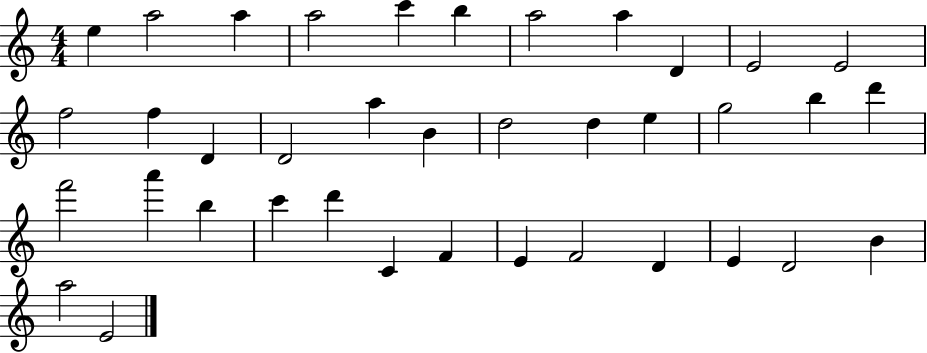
{
  \clef treble
  \numericTimeSignature
  \time 4/4
  \key c \major
  e''4 a''2 a''4 | a''2 c'''4 b''4 | a''2 a''4 d'4 | e'2 e'2 | \break f''2 f''4 d'4 | d'2 a''4 b'4 | d''2 d''4 e''4 | g''2 b''4 d'''4 | \break f'''2 a'''4 b''4 | c'''4 d'''4 c'4 f'4 | e'4 f'2 d'4 | e'4 d'2 b'4 | \break a''2 e'2 | \bar "|."
}